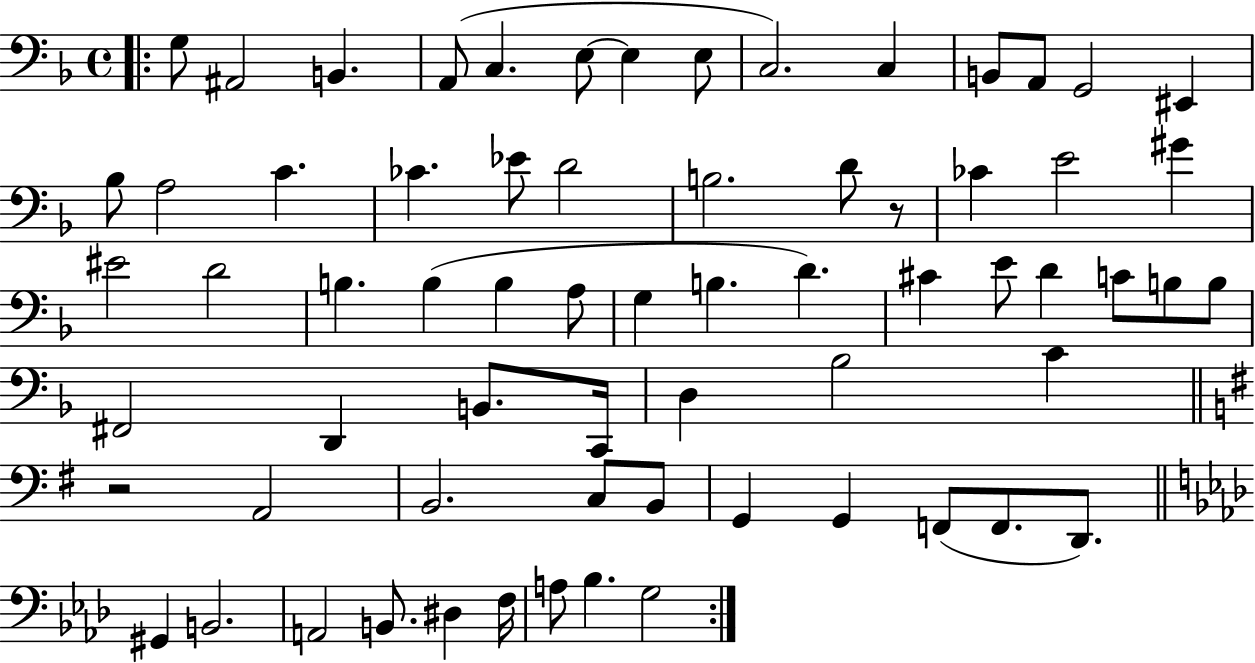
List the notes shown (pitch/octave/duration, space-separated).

G3/e A#2/h B2/q. A2/e C3/q. E3/e E3/q E3/e C3/h. C3/q B2/e A2/e G2/h E#2/q Bb3/e A3/h C4/q. Cb4/q. Eb4/e D4/h B3/h. D4/e R/e Cb4/q E4/h G#4/q E#4/h D4/h B3/q. B3/q B3/q A3/e G3/q B3/q. D4/q. C#4/q E4/e D4/q C4/e B3/e B3/e F#2/h D2/q B2/e. C2/s D3/q Bb3/h C4/q R/h A2/h B2/h. C3/e B2/e G2/q G2/q F2/e F2/e. D2/e. G#2/q B2/h. A2/h B2/e. D#3/q F3/s A3/e Bb3/q. G3/h